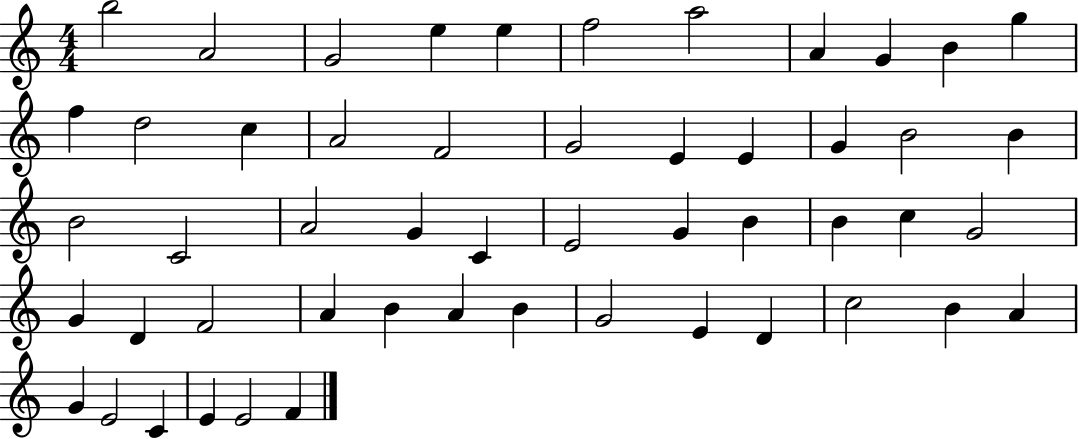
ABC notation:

X:1
T:
M:4/4
L:1/8
K:C
b4 A4 | G4 e2 e2 | f4 a4 | A2 G2 B2 g2 |
f2 d4 c2 | A4 F4 | G4 E2 E2 | G2 B4 B2 |
B4 C4 | A4 G2 C2 | E4 G2 B2 | B2 c2 G4 |
G2 D2 F4 | A2 B2 A2 B2 | G4 E2 D2 | c4 B2 A2 |
G2 E4 C2 | E2 E4 F2 |]